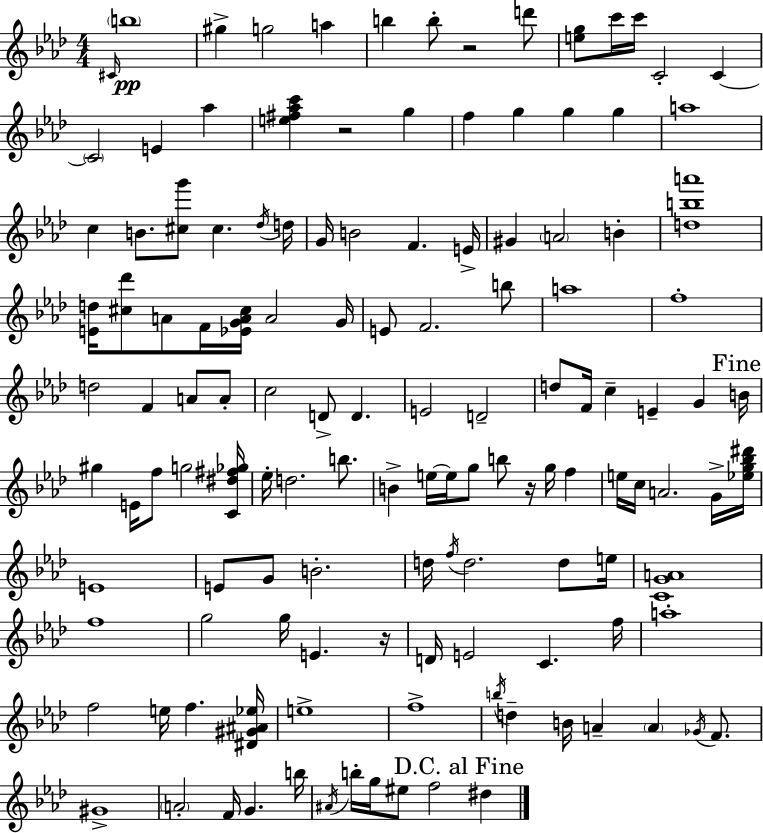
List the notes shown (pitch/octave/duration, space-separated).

{C#4/s} B5/w G#5/q G5/h A5/q B5/q B5/e R/h D6/e [E5,G5]/e C6/s C6/s C4/h C4/q C4/h E4/q Ab5/q [E5,F#5,Ab5,C6]/q R/h G5/q F5/q G5/q G5/q G5/q A5/w C5/q B4/e. [C#5,G6]/e C#5/q. {Db5/s} D5/s G4/s B4/h F4/q. E4/s G#4/q A4/h B4/q [D5,B5,A6]/w [E4,D5]/s [C#5,Db6]/e A4/e F4/s [Eb4,G4,A4,C#5]/s A4/h G4/s E4/e F4/h. B5/e A5/w F5/w D5/h F4/q A4/e A4/e C5/h D4/e D4/q. E4/h D4/h D5/e F4/s C5/q E4/q G4/q B4/s G#5/q E4/s F5/e G5/h [C4,D#5,F#5,Gb5]/s Eb5/s D5/h. B5/e. B4/q E5/s E5/s G5/e B5/e R/s G5/s F5/q E5/s C5/s A4/h. G4/s [Eb5,G5,Bb5,D#6]/s E4/w E4/e G4/e B4/h. D5/s {F5/s} D5/h. D5/e E5/s [C4,G4,A4]/w F5/w G5/h G5/s E4/q. R/s D4/s E4/h C4/q. F5/s A5/w F5/h E5/s F5/q. [D#4,G#4,A#4,Eb5]/s E5/w F5/w {B5/s} D5/q B4/s A4/q A4/q {Gb4/s} F4/e. G#4/w A4/h F4/s G4/q. B5/s {A#4/s} B5/s G5/s E#5/e F5/h D#5/q